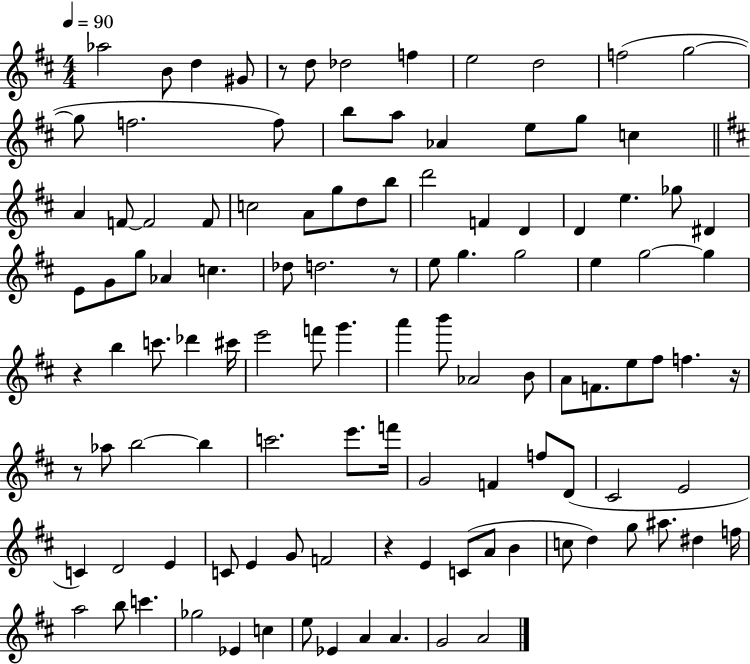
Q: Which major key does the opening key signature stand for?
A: D major